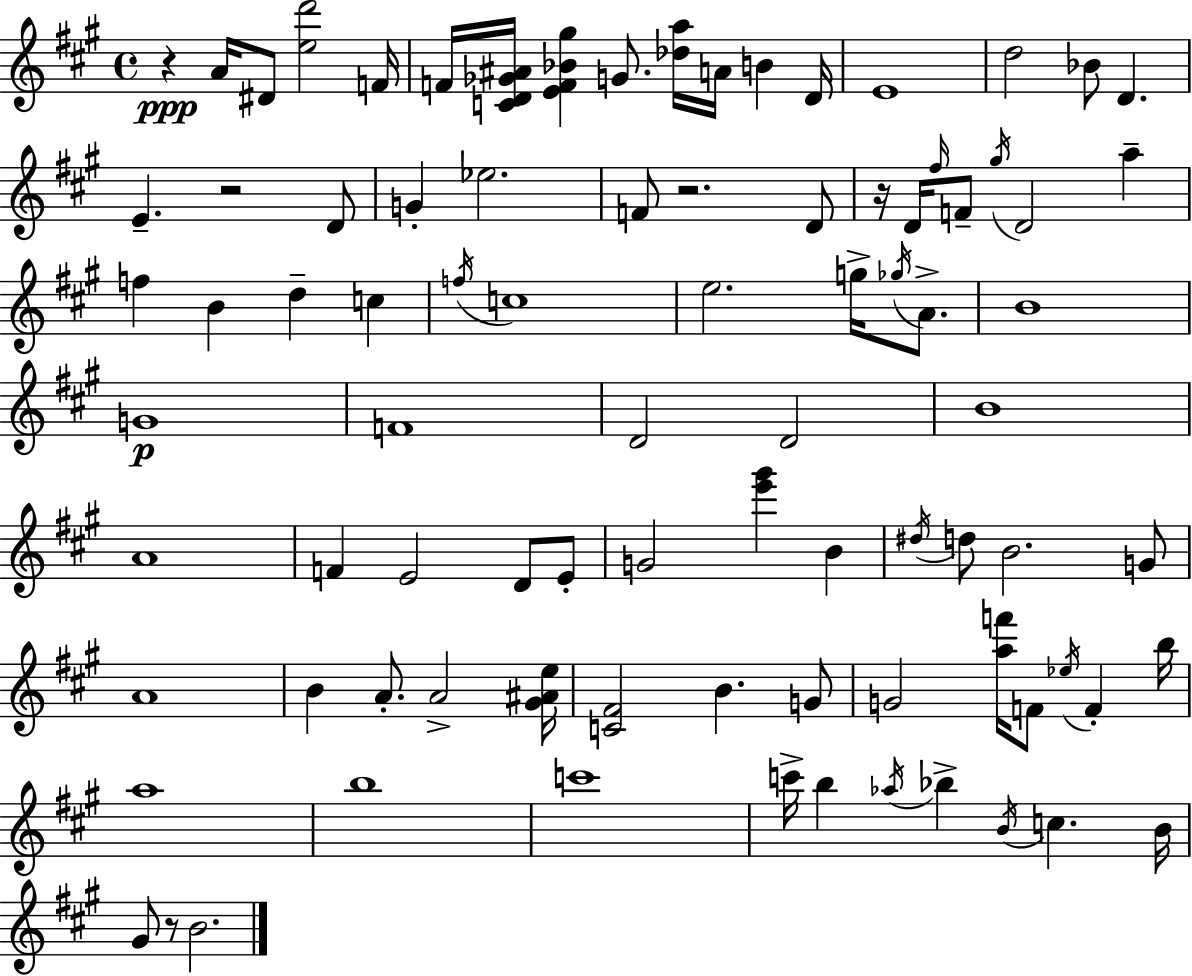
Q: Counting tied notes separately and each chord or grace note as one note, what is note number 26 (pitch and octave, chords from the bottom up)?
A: G#5